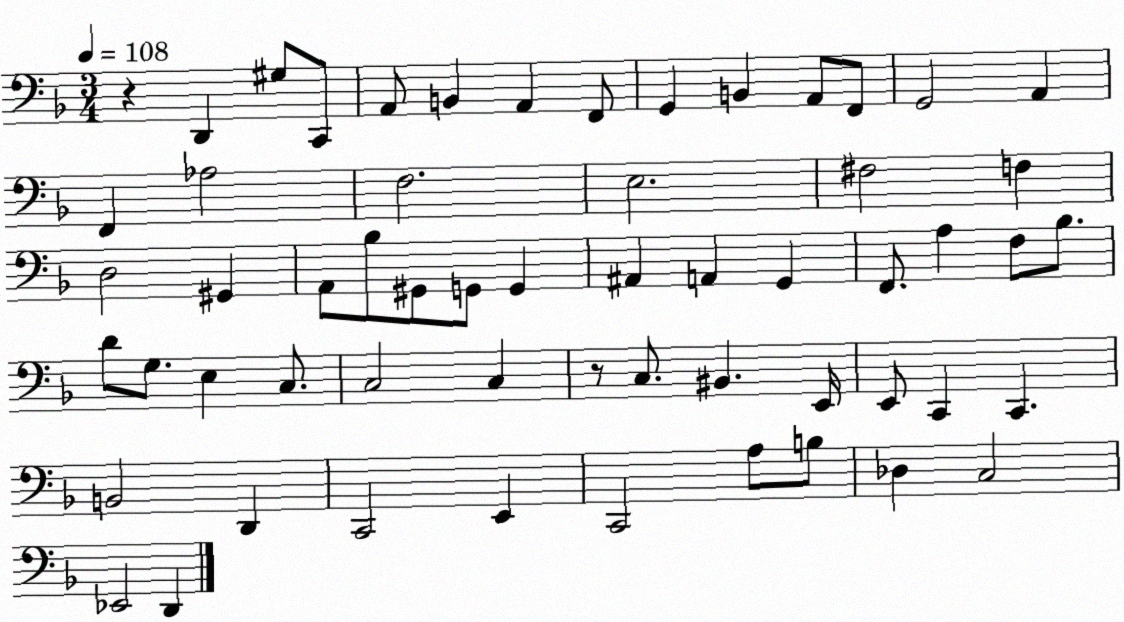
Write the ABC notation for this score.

X:1
T:
M:3/4
L:1/8
Q:1/4=108
K:F clef=bass
z2 D,,2 ^G, C,, | A,, =B,,2 A,,2 F,, | G,,2 =B,,2 A,, F,, | G,,4 A,,2 |
F,,2 _A,4 | F,6 | E,6 | ^F,4 =F,2 |
D,4 ^G,,2 | A,, B, ^G,, =G,, =G,,2 | ^A,,2 =A,,2 G,,2 | F,,3/2 A,2 F, B,3/2 |
D G,3/2 E,2 C,3/2 | C,4 C,2 | z C,3/2 ^B,,3 E,,/2 | E,, C,,2 C,,3 |
=B,,4 D,,2 | C,,4 E,,2 | C,,4 A, =B, | _D,2 C,4 |
_E,,4 D,,2 |]